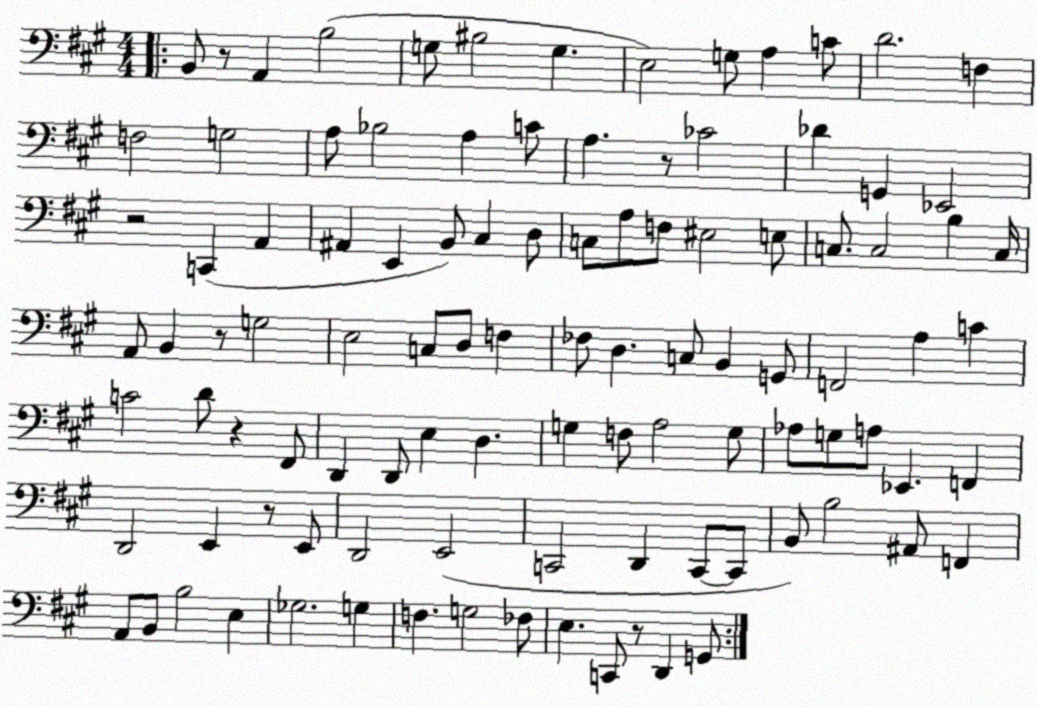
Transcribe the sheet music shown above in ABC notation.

X:1
T:
M:4/4
L:1/8
K:A clef=bass
|: B,, z A,,2 (B,4 | =G, ^B,4 =G,3 | E,4) =G, A,2 =C | D6 =F,2 |
=F,4 =G,4 | A, _B,4 A,2 =C | A,3 z _C4 | _D2 =G,,2 _E,,4 |
z4 (=C,,2 A,,2 | ^A,,2 E,,2 B,,) C,2 D, | =C, A, =F, ^E,4 =E, | =C,3/2 =C,4 B,2 =C,/2 |
A,, B,,2 z =G,4 | E,4 =C, D, =F,2 | _F, D,3 =C, B,,2 =G,, | =F,,4 A,2 =C2 |
=C4 D z2 F,, | D,,2 D,, E,2 D,3 | =G,2 =F, A,4 =G, | _A, =G, =A, _E,,3 =F,,2 |
D,,4 E,,2 z E,, | D,,4 (E,,4 | =C,,4 D,,2 =C,,- =C,, | B,,) B,4 ^A,, =F,,2 |
A,, B,, B,4 E,2 | _G,6 =G,2 | =F,3 =G,4 _F, | E,3 =C,, z D,,2 =G,, :|